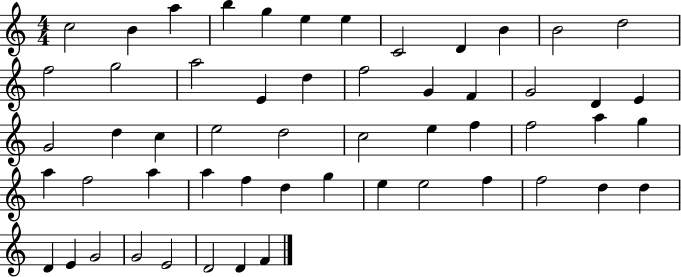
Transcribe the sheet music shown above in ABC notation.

X:1
T:
M:4/4
L:1/8
K:C
c4 B2 a2 | b2 g2 e2 e2 | C4 D2 B2 | B4 d4 |
f4 g4 | a4 E2 d2 | f4 G2 F2 | G4 D2 E2 |
G4 d2 c2 | e4 d4 | c4 e2 f2 | f4 a2 g2 |
a2 f4 a2 | a2 f2 d2 g2 | e2 e4 f2 | f4 d2 d2 |
D2 E2 G4 | G4 E4 | D4 D2 F2 |]